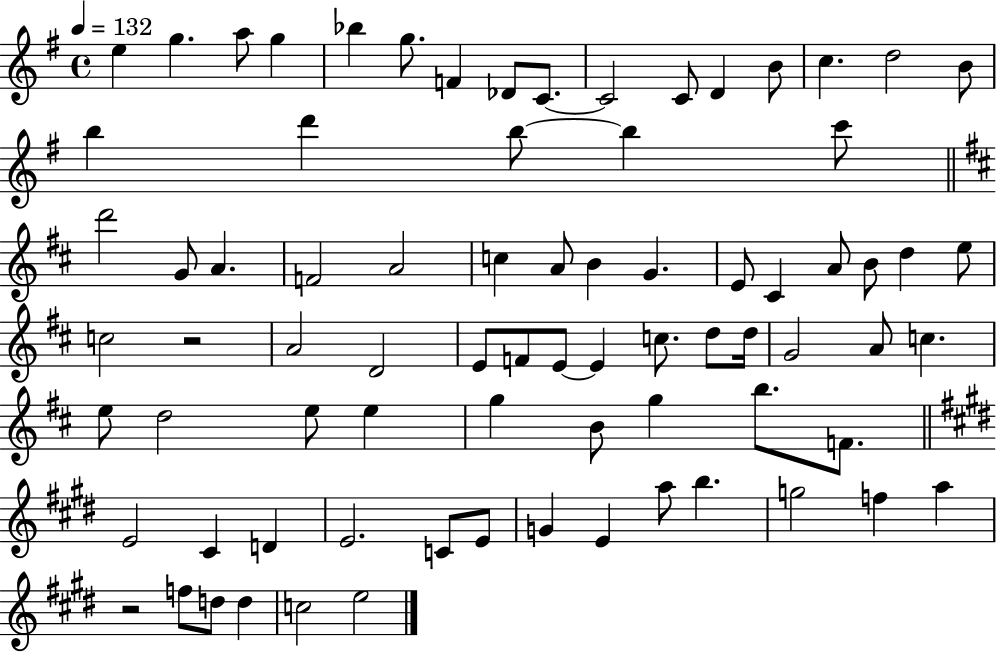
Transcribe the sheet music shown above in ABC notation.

X:1
T:
M:C
L:1/8
Q:1/4=132
K:G
e2 g3 a g2 | _b2 g3/2 =F2 _D C3/2- | C4 C D2 B | c3 d4 B |
b2 d'2 b- b2 c' ||
K:D
d'4 G A3 | =F4 A4 | =c2 A B2 G3 | E C2 A B d2 e |
=c4 z4 | A4 D4 | E =F E- E2 =c3/2 d d/2 | G4 A =c3 |
e d4 e e2 | g2 B g2 b3/2 =F3/2 ||
K:E
E4 C2 =D2 | E6 =C E | =G2 E2 a b3 | =g4 =f2 a2 |
z4 =f =d =d2 | =c4 e4 |]